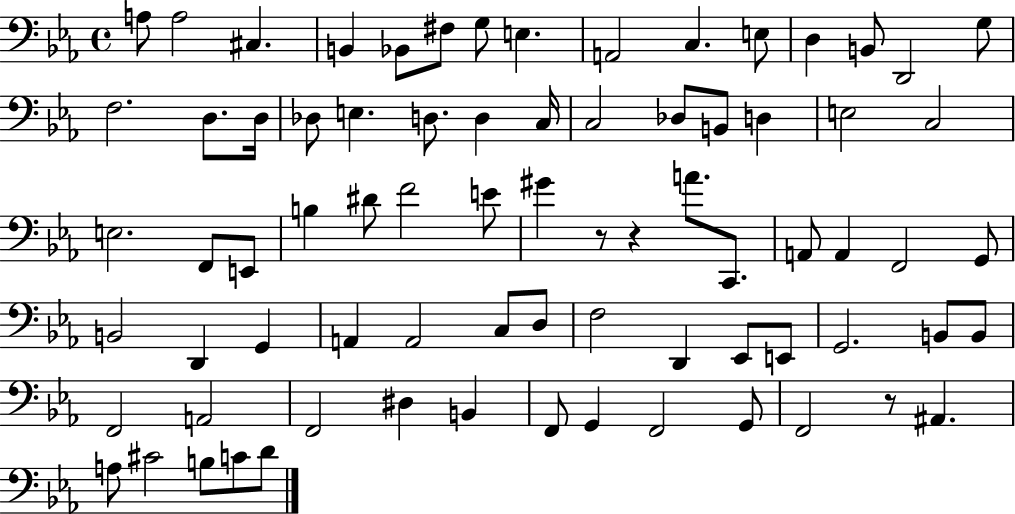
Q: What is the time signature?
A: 4/4